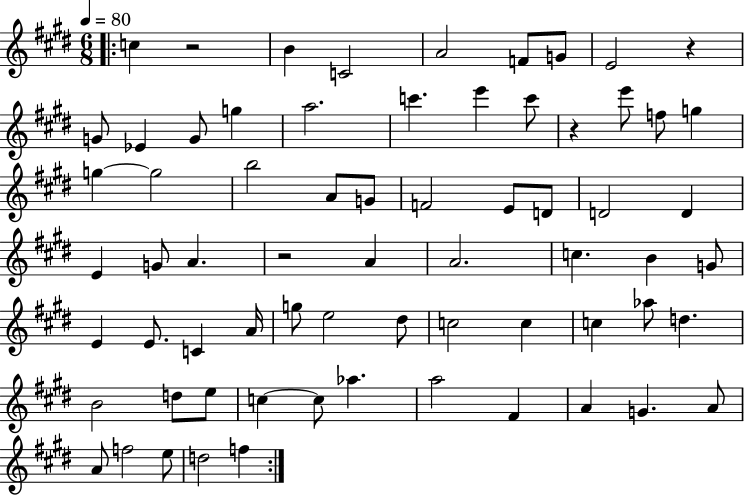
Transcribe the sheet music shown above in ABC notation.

X:1
T:
M:6/8
L:1/8
Q:1/4=80
K:E
|: =c2 z4 | B2 =C4 | A4 =F =G | E4 z2 |
=G _E2 =G =g2 | a6 | =c'3 e'2 =c' | z2 e' =f =g2 |
=g2- =g4 | b4 A =G | =F4 E =D | =D4 =D2 |
E2 =G A3 | z4 A2 | A6 | =c3 B2 =G |
E2 E3/2 =C2 A/2 | =g e4 d | =c4 =c2 | =c2 _a =d3 |
B4 =d e | =c2- =c _a3 | a4 F2 | A2 =G3 A |
A =f4 e | =d4 =f2 :|